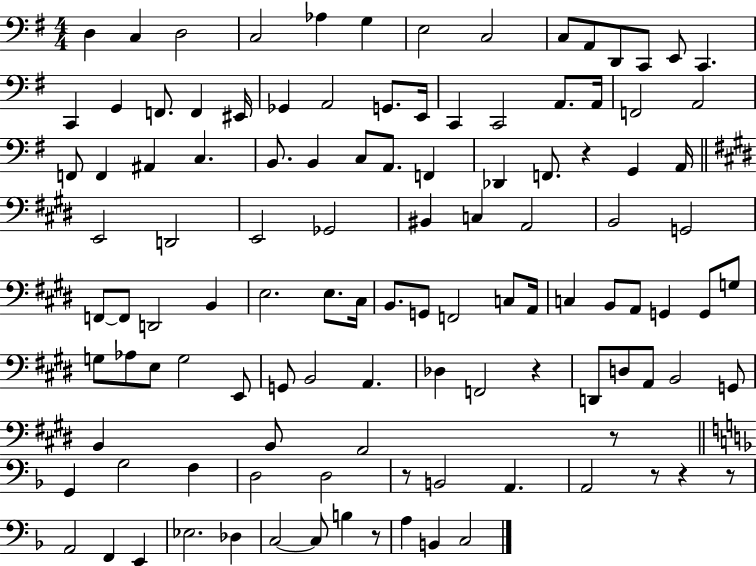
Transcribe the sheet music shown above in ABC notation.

X:1
T:
M:4/4
L:1/8
K:G clef=bass
D,2 C,2 D,4 | C,4 _A,2 G,2 | E,4 C,4 | C, A,, D,, C,, E,, C,,3 |
C,,2 G,,2 =F,,3/2 =F,,2 ^E,,/2 | _G,,2 A,,4 =G,,3/2 E,,/2 | C,,2 C,,4 A,,3/2 A,,/2 | =F,,4 A,,4 |
=F,, =F,,2 ^A,,2 C,3 | B,,3/2 B,,2 C, A,,3/2 =F,,2 | _D,,2 =F,,3/2 z2 G,,2 A,,/2 ||
K:E clef=bass
E,,4 =D,,4 | E,,4 _G,,4 | ^B,,2 =C,2 A,,4 | B,,4 =G,,4 |
=F,,- =F,, =D,,4 B,,2 | E,6 E,3/2 C,/2 | B,,3/2 =G,, =F,,4 =C, A,,/2 | =C,2 B,, A,, =G,,2 =G,, =G, |
=G, _A, E, =G,4 E,, | =G,, B,,4 A,,3 | _D,2 =F,,4 z2 | =D,, =D, A,, B,,4 =G,, |
B,,2 B,, A,,4 z ||
K:F clef=bass
G,,2 G,4 F,2 | D,4 D,4 | z =B,,4 A,,3 | A,,4 z z2 z |
A,,4 F,,2 E,,2 | _E,6 _D,2 | C,4- C, =B,2 z | A,2 =B,,2 C,4 |]